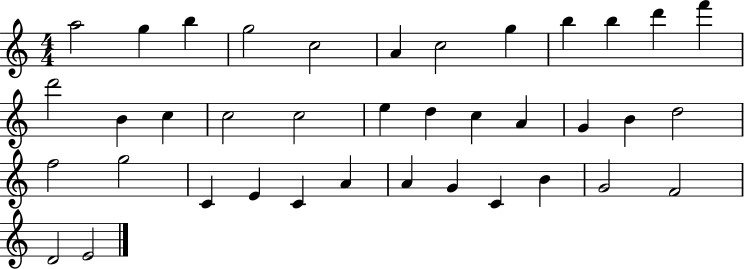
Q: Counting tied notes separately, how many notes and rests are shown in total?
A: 38